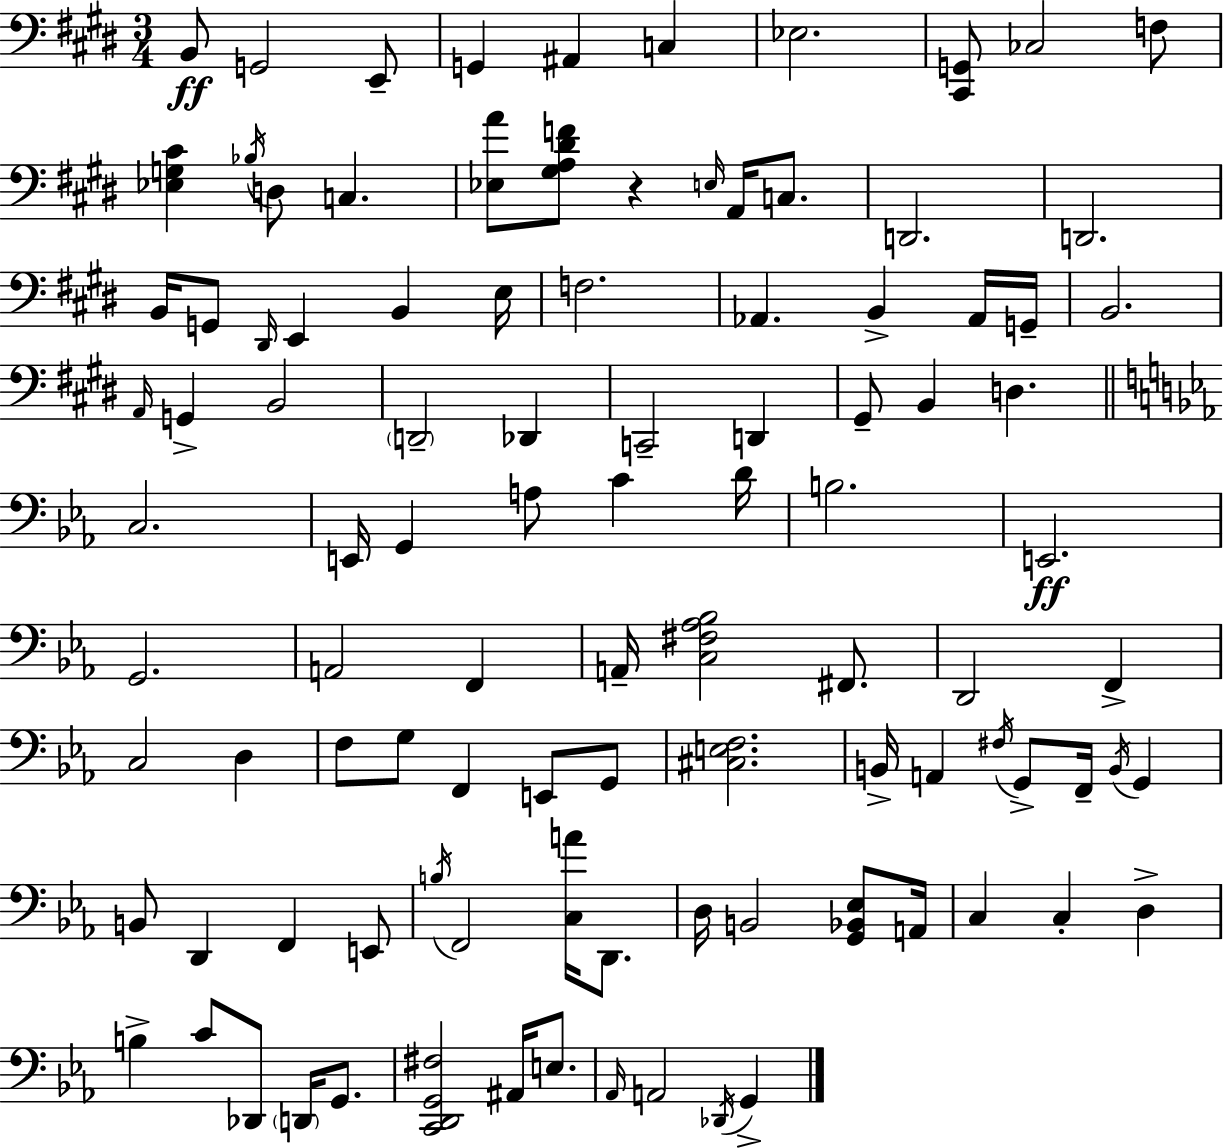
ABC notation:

X:1
T:
M:3/4
L:1/8
K:E clef=bass
!ff!B,, =G,,4 !tenuto!E,, | =G,,2 ^A,,2 =C,2 | _E,6 | [C,,=G,,] _C,4 =F, |
[_E,=G,C]2 {/_B,/2} =D, =C,3 | [_E,A] [G,A,D=F] z2 {=E,/2} A,,/2 =C,3/2 | =D,,6 | =D,,6 |
B,,/2 =G,, {D,,/2} E,,2 B,,2 E,/2 | =F,6 | _A,,3 !accent!B,,2 _A,,/2 !tenuto!=G,,/2 | B,,6 |
{A,,/2} !accent!=G,,2 B,,4 | !tenuto!=D,,4 _D,,2 | !tenuto!=C,,4 =D,,2 | !tenuto!G,, B,,2 =D,3 ||
K:Cm clef=bass
C,6 | =E,,/2 G,,2 =A, C2 D/2 | =B,6 | !ff!=E,,6 |
G,,6 | =A,,4 F,,2 | !tenuto!=A,,/2 [C,^F,_A,B,]4 ^F,,3/2 | D,,4 !accent!F,,2 |
C,4 D,2 | F, G, F,,2 =E,, G,, | [^C,=E,F,]6 | !accent!=B,,/2 =A,,2 {/^F,/2} !accent!G,, !tenuto!=F,,/2 {/=B,,/2} G,,2 |
=B,, D,,2 F,,2 =E,, | {/=B,/2} F,,4 [C,=A]/2 D,,3/2 | D,/2 =B,,4 [G,,_B,,E,] =A,,/2 | C,2 .C,2 !accent!D,2 |
!accent!=B,2 C _D,, =D,,/2 G,,3/2 | [C,,D,,G,,^F,]4 ^A,,/2 =E,3/2 | {A,,/2} =A,,4 {/_D,,/2} !accent!G,,2 |]